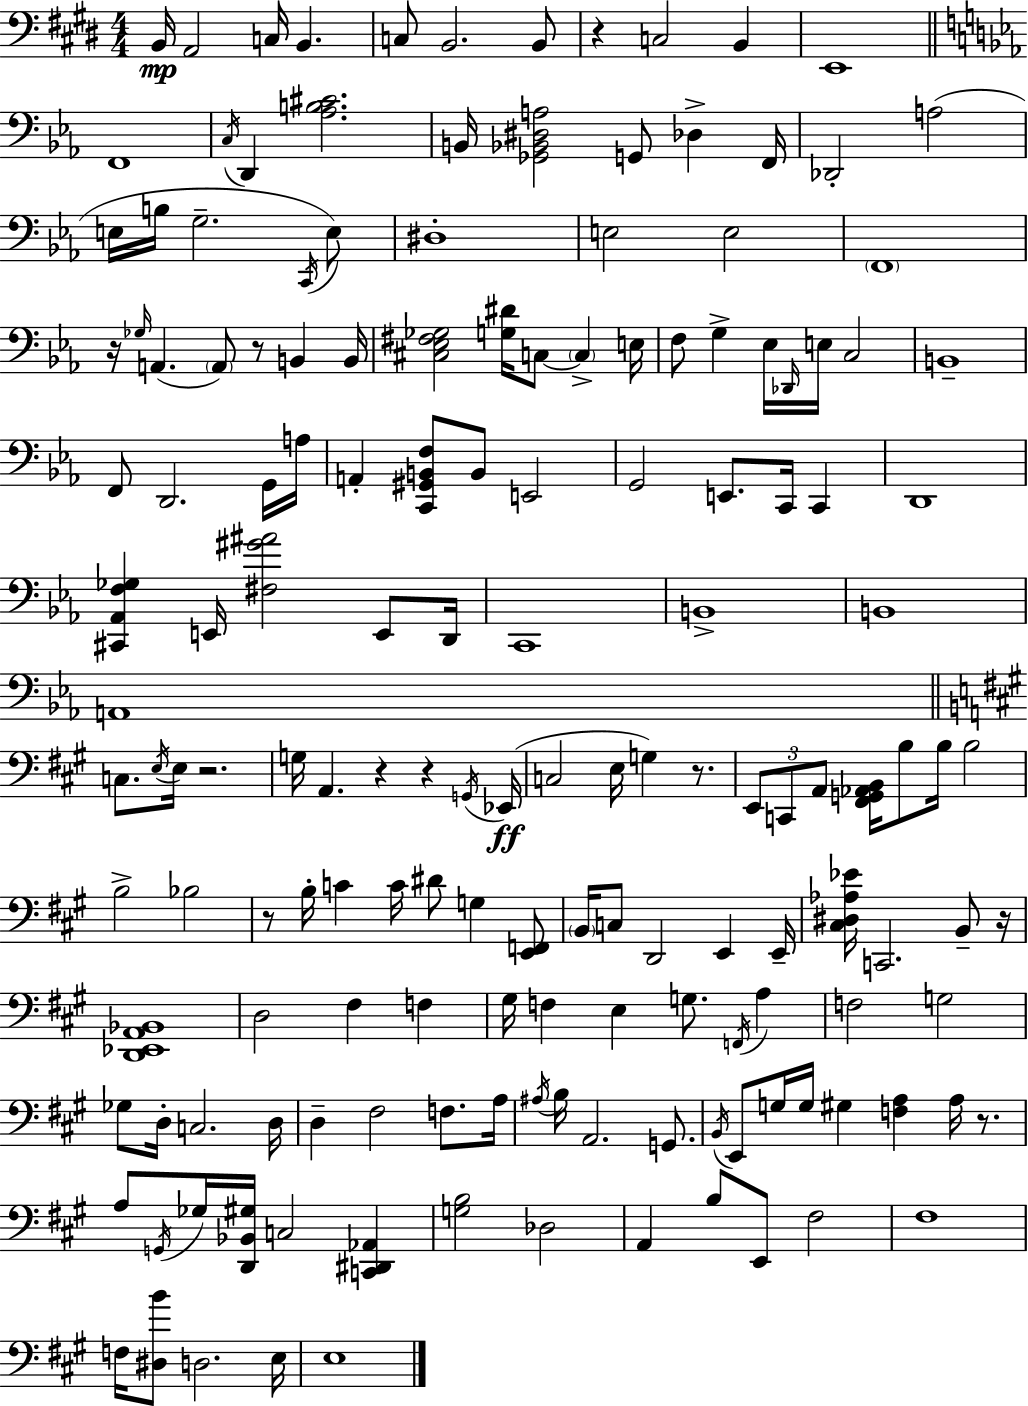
B2/s A2/h C3/s B2/q. C3/e B2/h. B2/e R/q C3/h B2/q E2/w F2/w {C3/s} D2/q [Ab3,B3,C#4]/h. B2/s [Gb2,Bb2,D#3,A3]/h G2/e Db3/q F2/s Db2/h A3/h E3/s B3/s G3/h. {C2/s} E3/e D#3/w E3/h E3/h F2/w R/s {Gb3/s} A2/q. A2/e R/e B2/q B2/s [C#3,Eb3,F#3,Gb3]/h [G3,D#4]/s C3/e C3/q E3/s F3/e G3/q Eb3/s {Db2/s} E3/s C3/h B2/w F2/e D2/h. G2/s A3/s A2/q [C2,G#2,B2,F3]/e B2/e E2/h G2/h E2/e. C2/s C2/q D2/w [C#2,Ab2,F3,Gb3]/q E2/s [F#3,G#4,A#4]/h E2/e D2/s C2/w B2/w B2/w A2/w C3/e. {E3/s} E3/s R/h. G3/s A2/q. R/q R/q {G2/s} Eb2/s C3/h E3/s G3/q R/e. 3(E2/e C2/e A2/e) [F#2,G2,Ab2,B2]/s B3/e B3/s B3/h B3/h Bb3/h R/e B3/s C4/q C4/s D#4/e G3/q [E2,F2]/e B2/s C3/e D2/h E2/q E2/s [C#3,D#3,Ab3,Eb4]/s C2/h. B2/e R/s [D2,Eb2,A2,Bb2]/w D3/h F#3/q F3/q G#3/s F3/q E3/q G3/e. {F2/s} A3/q F3/h G3/h Gb3/e D3/s C3/h. D3/s D3/q F#3/h F3/e. A3/s {A#3/s} B3/s A2/h. G2/e. {B2/s} E2/e G3/s G3/s G#3/q [F3,A3]/q A3/s R/e. A3/e {G2/s} Gb3/s [D2,Bb2,G#3]/s C3/h [C2,D#2,Ab2]/q [G3,B3]/h Db3/h A2/q B3/e E2/e F#3/h F#3/w F3/s [D#3,B4]/e D3/h. E3/s E3/w